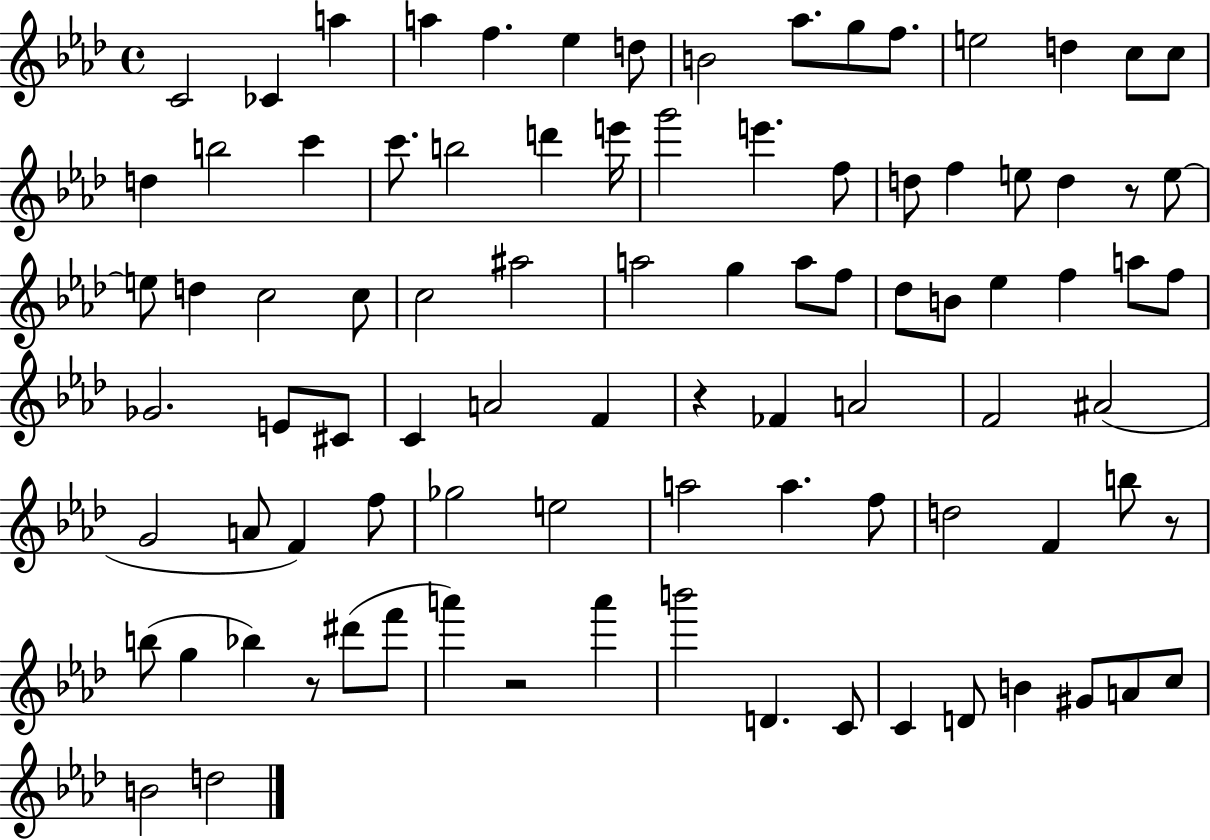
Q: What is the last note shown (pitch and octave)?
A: D5